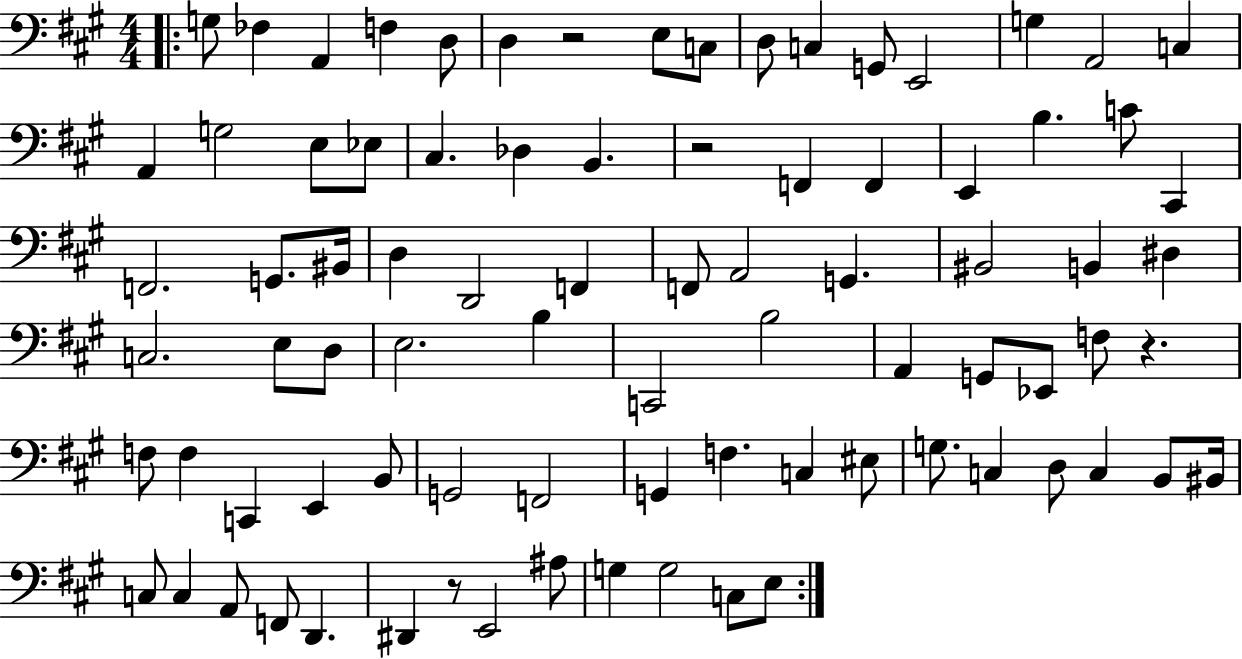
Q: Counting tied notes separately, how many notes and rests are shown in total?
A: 84